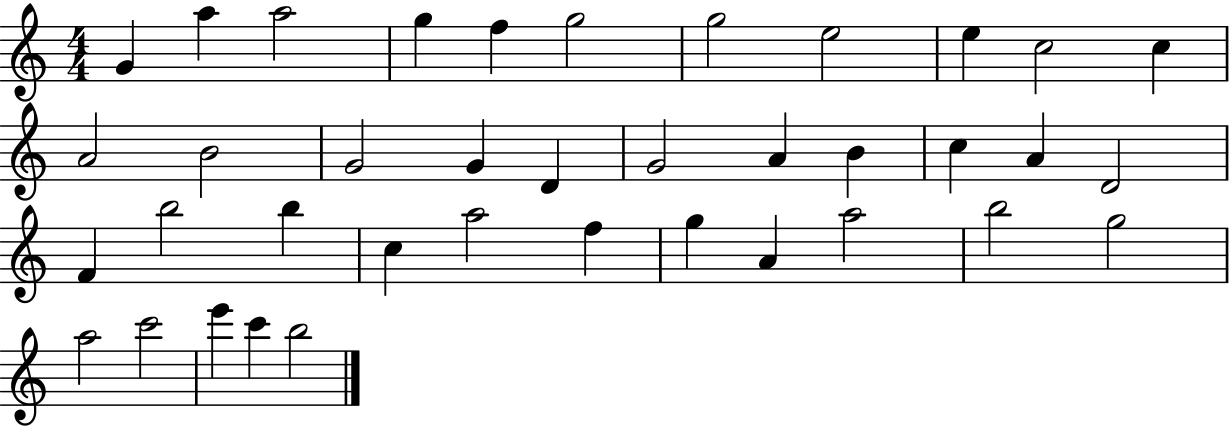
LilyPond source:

{
  \clef treble
  \numericTimeSignature
  \time 4/4
  \key c \major
  g'4 a''4 a''2 | g''4 f''4 g''2 | g''2 e''2 | e''4 c''2 c''4 | \break a'2 b'2 | g'2 g'4 d'4 | g'2 a'4 b'4 | c''4 a'4 d'2 | \break f'4 b''2 b''4 | c''4 a''2 f''4 | g''4 a'4 a''2 | b''2 g''2 | \break a''2 c'''2 | e'''4 c'''4 b''2 | \bar "|."
}